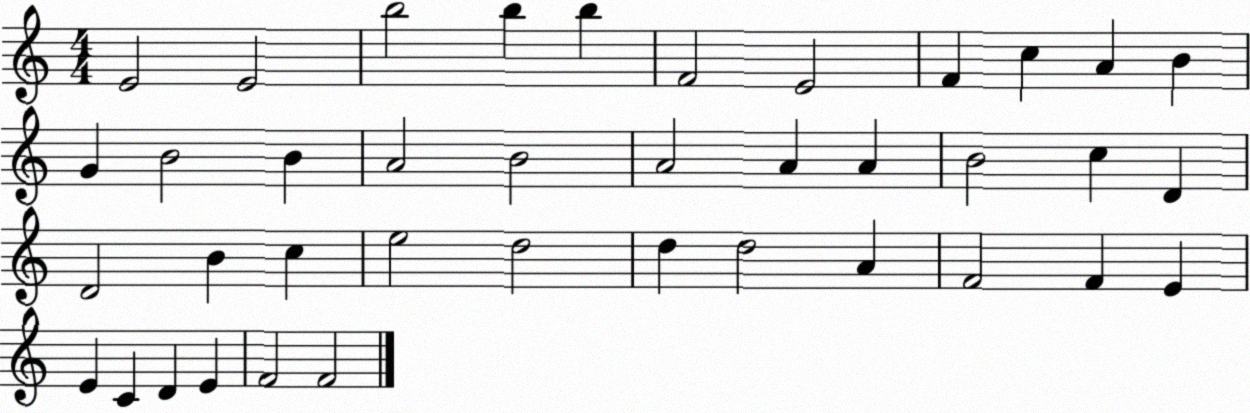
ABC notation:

X:1
T:
M:4/4
L:1/8
K:C
E4 E4 | b4 b2 b2 | F4 E4 | F2 c2 A2 B2 |
G2 B4 B2 | A4 B4 | A4 A2 A2 | B4 c2 D2 |
D4 B2 c2 | e4 d4 | d2 d4 A2 | F4 F2 E2 |
E2 C2 D2 E2 | F4 F4 |]